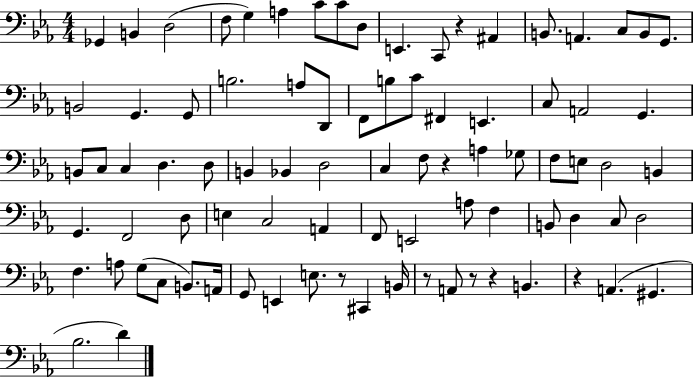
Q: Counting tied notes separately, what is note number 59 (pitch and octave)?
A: D3